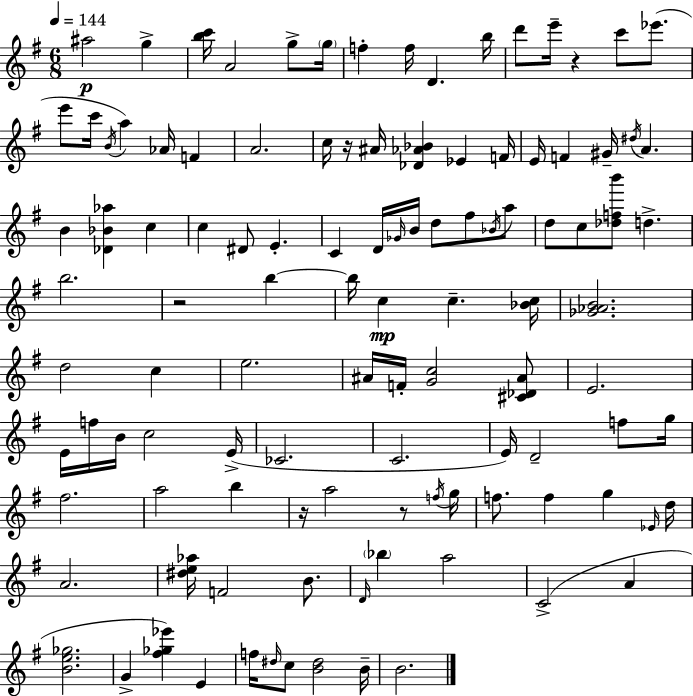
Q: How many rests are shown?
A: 5